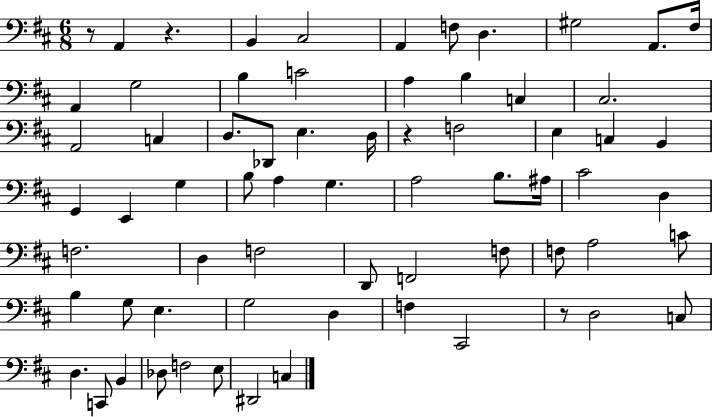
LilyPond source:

{
  \clef bass
  \numericTimeSignature
  \time 6/8
  \key d \major
  r8 a,4 r4. | b,4 cis2 | a,4 f8 d4. | gis2 a,8. fis16 | \break a,4 g2 | b4 c'2 | a4 b4 c4 | cis2. | \break a,2 c4 | d8. des,8 e4. d16 | r4 f2 | e4 c4 b,4 | \break g,4 e,4 g4 | b8 a4 g4. | a2 b8. ais16 | cis'2 d4 | \break f2. | d4 f2 | d,8 f,2 f8 | f8 a2 c'8 | \break b4 g8 e4. | g2 d4 | f4 cis,2 | r8 d2 c8 | \break d4. c,8 b,4 | des8 f2 e8 | dis,2 c4 | \bar "|."
}